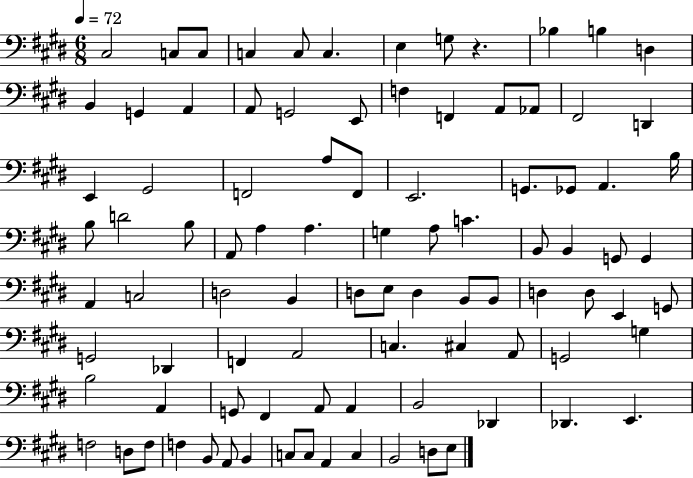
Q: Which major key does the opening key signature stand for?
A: E major